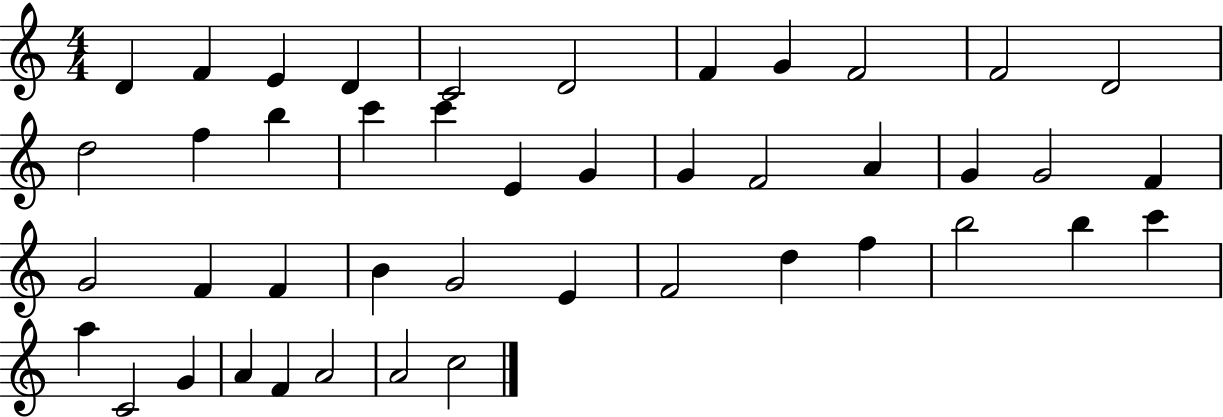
D4/q F4/q E4/q D4/q C4/h D4/h F4/q G4/q F4/h F4/h D4/h D5/h F5/q B5/q C6/q C6/q E4/q G4/q G4/q F4/h A4/q G4/q G4/h F4/q G4/h F4/q F4/q B4/q G4/h E4/q F4/h D5/q F5/q B5/h B5/q C6/q A5/q C4/h G4/q A4/q F4/q A4/h A4/h C5/h